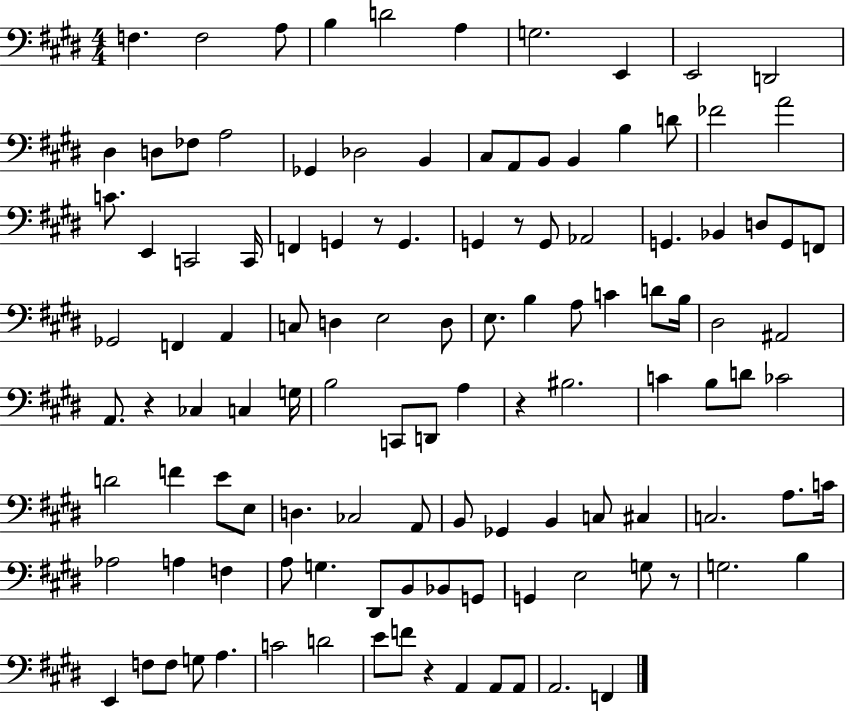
F3/q. F3/h A3/e B3/q D4/h A3/q G3/h. E2/q E2/h D2/h D#3/q D3/e Fb3/e A3/h Gb2/q Db3/h B2/q C#3/e A2/e B2/e B2/q B3/q D4/e Fb4/h A4/h C4/e. E2/q C2/h C2/s F2/q G2/q R/e G2/q. G2/q R/e G2/e Ab2/h G2/q. Bb2/q D3/e G2/e F2/e Gb2/h F2/q A2/q C3/e D3/q E3/h D3/e E3/e. B3/q A3/e C4/q D4/e B3/s D#3/h A#2/h A2/e. R/q Cb3/q C3/q G3/s B3/h C2/e D2/e A3/q R/q B#3/h. C4/q B3/e D4/e Cb4/h D4/h F4/q E4/e E3/e D3/q. Cb3/h A2/e B2/e Gb2/q B2/q C3/e C#3/q C3/h. A3/e. C4/s Ab3/h A3/q F3/q A3/e G3/q. D#2/e B2/e Bb2/e G2/e G2/q E3/h G3/e R/e G3/h. B3/q E2/q F3/e F3/e G3/e A3/q. C4/h D4/h E4/e F4/e R/q A2/q A2/e A2/e A2/h. F2/q